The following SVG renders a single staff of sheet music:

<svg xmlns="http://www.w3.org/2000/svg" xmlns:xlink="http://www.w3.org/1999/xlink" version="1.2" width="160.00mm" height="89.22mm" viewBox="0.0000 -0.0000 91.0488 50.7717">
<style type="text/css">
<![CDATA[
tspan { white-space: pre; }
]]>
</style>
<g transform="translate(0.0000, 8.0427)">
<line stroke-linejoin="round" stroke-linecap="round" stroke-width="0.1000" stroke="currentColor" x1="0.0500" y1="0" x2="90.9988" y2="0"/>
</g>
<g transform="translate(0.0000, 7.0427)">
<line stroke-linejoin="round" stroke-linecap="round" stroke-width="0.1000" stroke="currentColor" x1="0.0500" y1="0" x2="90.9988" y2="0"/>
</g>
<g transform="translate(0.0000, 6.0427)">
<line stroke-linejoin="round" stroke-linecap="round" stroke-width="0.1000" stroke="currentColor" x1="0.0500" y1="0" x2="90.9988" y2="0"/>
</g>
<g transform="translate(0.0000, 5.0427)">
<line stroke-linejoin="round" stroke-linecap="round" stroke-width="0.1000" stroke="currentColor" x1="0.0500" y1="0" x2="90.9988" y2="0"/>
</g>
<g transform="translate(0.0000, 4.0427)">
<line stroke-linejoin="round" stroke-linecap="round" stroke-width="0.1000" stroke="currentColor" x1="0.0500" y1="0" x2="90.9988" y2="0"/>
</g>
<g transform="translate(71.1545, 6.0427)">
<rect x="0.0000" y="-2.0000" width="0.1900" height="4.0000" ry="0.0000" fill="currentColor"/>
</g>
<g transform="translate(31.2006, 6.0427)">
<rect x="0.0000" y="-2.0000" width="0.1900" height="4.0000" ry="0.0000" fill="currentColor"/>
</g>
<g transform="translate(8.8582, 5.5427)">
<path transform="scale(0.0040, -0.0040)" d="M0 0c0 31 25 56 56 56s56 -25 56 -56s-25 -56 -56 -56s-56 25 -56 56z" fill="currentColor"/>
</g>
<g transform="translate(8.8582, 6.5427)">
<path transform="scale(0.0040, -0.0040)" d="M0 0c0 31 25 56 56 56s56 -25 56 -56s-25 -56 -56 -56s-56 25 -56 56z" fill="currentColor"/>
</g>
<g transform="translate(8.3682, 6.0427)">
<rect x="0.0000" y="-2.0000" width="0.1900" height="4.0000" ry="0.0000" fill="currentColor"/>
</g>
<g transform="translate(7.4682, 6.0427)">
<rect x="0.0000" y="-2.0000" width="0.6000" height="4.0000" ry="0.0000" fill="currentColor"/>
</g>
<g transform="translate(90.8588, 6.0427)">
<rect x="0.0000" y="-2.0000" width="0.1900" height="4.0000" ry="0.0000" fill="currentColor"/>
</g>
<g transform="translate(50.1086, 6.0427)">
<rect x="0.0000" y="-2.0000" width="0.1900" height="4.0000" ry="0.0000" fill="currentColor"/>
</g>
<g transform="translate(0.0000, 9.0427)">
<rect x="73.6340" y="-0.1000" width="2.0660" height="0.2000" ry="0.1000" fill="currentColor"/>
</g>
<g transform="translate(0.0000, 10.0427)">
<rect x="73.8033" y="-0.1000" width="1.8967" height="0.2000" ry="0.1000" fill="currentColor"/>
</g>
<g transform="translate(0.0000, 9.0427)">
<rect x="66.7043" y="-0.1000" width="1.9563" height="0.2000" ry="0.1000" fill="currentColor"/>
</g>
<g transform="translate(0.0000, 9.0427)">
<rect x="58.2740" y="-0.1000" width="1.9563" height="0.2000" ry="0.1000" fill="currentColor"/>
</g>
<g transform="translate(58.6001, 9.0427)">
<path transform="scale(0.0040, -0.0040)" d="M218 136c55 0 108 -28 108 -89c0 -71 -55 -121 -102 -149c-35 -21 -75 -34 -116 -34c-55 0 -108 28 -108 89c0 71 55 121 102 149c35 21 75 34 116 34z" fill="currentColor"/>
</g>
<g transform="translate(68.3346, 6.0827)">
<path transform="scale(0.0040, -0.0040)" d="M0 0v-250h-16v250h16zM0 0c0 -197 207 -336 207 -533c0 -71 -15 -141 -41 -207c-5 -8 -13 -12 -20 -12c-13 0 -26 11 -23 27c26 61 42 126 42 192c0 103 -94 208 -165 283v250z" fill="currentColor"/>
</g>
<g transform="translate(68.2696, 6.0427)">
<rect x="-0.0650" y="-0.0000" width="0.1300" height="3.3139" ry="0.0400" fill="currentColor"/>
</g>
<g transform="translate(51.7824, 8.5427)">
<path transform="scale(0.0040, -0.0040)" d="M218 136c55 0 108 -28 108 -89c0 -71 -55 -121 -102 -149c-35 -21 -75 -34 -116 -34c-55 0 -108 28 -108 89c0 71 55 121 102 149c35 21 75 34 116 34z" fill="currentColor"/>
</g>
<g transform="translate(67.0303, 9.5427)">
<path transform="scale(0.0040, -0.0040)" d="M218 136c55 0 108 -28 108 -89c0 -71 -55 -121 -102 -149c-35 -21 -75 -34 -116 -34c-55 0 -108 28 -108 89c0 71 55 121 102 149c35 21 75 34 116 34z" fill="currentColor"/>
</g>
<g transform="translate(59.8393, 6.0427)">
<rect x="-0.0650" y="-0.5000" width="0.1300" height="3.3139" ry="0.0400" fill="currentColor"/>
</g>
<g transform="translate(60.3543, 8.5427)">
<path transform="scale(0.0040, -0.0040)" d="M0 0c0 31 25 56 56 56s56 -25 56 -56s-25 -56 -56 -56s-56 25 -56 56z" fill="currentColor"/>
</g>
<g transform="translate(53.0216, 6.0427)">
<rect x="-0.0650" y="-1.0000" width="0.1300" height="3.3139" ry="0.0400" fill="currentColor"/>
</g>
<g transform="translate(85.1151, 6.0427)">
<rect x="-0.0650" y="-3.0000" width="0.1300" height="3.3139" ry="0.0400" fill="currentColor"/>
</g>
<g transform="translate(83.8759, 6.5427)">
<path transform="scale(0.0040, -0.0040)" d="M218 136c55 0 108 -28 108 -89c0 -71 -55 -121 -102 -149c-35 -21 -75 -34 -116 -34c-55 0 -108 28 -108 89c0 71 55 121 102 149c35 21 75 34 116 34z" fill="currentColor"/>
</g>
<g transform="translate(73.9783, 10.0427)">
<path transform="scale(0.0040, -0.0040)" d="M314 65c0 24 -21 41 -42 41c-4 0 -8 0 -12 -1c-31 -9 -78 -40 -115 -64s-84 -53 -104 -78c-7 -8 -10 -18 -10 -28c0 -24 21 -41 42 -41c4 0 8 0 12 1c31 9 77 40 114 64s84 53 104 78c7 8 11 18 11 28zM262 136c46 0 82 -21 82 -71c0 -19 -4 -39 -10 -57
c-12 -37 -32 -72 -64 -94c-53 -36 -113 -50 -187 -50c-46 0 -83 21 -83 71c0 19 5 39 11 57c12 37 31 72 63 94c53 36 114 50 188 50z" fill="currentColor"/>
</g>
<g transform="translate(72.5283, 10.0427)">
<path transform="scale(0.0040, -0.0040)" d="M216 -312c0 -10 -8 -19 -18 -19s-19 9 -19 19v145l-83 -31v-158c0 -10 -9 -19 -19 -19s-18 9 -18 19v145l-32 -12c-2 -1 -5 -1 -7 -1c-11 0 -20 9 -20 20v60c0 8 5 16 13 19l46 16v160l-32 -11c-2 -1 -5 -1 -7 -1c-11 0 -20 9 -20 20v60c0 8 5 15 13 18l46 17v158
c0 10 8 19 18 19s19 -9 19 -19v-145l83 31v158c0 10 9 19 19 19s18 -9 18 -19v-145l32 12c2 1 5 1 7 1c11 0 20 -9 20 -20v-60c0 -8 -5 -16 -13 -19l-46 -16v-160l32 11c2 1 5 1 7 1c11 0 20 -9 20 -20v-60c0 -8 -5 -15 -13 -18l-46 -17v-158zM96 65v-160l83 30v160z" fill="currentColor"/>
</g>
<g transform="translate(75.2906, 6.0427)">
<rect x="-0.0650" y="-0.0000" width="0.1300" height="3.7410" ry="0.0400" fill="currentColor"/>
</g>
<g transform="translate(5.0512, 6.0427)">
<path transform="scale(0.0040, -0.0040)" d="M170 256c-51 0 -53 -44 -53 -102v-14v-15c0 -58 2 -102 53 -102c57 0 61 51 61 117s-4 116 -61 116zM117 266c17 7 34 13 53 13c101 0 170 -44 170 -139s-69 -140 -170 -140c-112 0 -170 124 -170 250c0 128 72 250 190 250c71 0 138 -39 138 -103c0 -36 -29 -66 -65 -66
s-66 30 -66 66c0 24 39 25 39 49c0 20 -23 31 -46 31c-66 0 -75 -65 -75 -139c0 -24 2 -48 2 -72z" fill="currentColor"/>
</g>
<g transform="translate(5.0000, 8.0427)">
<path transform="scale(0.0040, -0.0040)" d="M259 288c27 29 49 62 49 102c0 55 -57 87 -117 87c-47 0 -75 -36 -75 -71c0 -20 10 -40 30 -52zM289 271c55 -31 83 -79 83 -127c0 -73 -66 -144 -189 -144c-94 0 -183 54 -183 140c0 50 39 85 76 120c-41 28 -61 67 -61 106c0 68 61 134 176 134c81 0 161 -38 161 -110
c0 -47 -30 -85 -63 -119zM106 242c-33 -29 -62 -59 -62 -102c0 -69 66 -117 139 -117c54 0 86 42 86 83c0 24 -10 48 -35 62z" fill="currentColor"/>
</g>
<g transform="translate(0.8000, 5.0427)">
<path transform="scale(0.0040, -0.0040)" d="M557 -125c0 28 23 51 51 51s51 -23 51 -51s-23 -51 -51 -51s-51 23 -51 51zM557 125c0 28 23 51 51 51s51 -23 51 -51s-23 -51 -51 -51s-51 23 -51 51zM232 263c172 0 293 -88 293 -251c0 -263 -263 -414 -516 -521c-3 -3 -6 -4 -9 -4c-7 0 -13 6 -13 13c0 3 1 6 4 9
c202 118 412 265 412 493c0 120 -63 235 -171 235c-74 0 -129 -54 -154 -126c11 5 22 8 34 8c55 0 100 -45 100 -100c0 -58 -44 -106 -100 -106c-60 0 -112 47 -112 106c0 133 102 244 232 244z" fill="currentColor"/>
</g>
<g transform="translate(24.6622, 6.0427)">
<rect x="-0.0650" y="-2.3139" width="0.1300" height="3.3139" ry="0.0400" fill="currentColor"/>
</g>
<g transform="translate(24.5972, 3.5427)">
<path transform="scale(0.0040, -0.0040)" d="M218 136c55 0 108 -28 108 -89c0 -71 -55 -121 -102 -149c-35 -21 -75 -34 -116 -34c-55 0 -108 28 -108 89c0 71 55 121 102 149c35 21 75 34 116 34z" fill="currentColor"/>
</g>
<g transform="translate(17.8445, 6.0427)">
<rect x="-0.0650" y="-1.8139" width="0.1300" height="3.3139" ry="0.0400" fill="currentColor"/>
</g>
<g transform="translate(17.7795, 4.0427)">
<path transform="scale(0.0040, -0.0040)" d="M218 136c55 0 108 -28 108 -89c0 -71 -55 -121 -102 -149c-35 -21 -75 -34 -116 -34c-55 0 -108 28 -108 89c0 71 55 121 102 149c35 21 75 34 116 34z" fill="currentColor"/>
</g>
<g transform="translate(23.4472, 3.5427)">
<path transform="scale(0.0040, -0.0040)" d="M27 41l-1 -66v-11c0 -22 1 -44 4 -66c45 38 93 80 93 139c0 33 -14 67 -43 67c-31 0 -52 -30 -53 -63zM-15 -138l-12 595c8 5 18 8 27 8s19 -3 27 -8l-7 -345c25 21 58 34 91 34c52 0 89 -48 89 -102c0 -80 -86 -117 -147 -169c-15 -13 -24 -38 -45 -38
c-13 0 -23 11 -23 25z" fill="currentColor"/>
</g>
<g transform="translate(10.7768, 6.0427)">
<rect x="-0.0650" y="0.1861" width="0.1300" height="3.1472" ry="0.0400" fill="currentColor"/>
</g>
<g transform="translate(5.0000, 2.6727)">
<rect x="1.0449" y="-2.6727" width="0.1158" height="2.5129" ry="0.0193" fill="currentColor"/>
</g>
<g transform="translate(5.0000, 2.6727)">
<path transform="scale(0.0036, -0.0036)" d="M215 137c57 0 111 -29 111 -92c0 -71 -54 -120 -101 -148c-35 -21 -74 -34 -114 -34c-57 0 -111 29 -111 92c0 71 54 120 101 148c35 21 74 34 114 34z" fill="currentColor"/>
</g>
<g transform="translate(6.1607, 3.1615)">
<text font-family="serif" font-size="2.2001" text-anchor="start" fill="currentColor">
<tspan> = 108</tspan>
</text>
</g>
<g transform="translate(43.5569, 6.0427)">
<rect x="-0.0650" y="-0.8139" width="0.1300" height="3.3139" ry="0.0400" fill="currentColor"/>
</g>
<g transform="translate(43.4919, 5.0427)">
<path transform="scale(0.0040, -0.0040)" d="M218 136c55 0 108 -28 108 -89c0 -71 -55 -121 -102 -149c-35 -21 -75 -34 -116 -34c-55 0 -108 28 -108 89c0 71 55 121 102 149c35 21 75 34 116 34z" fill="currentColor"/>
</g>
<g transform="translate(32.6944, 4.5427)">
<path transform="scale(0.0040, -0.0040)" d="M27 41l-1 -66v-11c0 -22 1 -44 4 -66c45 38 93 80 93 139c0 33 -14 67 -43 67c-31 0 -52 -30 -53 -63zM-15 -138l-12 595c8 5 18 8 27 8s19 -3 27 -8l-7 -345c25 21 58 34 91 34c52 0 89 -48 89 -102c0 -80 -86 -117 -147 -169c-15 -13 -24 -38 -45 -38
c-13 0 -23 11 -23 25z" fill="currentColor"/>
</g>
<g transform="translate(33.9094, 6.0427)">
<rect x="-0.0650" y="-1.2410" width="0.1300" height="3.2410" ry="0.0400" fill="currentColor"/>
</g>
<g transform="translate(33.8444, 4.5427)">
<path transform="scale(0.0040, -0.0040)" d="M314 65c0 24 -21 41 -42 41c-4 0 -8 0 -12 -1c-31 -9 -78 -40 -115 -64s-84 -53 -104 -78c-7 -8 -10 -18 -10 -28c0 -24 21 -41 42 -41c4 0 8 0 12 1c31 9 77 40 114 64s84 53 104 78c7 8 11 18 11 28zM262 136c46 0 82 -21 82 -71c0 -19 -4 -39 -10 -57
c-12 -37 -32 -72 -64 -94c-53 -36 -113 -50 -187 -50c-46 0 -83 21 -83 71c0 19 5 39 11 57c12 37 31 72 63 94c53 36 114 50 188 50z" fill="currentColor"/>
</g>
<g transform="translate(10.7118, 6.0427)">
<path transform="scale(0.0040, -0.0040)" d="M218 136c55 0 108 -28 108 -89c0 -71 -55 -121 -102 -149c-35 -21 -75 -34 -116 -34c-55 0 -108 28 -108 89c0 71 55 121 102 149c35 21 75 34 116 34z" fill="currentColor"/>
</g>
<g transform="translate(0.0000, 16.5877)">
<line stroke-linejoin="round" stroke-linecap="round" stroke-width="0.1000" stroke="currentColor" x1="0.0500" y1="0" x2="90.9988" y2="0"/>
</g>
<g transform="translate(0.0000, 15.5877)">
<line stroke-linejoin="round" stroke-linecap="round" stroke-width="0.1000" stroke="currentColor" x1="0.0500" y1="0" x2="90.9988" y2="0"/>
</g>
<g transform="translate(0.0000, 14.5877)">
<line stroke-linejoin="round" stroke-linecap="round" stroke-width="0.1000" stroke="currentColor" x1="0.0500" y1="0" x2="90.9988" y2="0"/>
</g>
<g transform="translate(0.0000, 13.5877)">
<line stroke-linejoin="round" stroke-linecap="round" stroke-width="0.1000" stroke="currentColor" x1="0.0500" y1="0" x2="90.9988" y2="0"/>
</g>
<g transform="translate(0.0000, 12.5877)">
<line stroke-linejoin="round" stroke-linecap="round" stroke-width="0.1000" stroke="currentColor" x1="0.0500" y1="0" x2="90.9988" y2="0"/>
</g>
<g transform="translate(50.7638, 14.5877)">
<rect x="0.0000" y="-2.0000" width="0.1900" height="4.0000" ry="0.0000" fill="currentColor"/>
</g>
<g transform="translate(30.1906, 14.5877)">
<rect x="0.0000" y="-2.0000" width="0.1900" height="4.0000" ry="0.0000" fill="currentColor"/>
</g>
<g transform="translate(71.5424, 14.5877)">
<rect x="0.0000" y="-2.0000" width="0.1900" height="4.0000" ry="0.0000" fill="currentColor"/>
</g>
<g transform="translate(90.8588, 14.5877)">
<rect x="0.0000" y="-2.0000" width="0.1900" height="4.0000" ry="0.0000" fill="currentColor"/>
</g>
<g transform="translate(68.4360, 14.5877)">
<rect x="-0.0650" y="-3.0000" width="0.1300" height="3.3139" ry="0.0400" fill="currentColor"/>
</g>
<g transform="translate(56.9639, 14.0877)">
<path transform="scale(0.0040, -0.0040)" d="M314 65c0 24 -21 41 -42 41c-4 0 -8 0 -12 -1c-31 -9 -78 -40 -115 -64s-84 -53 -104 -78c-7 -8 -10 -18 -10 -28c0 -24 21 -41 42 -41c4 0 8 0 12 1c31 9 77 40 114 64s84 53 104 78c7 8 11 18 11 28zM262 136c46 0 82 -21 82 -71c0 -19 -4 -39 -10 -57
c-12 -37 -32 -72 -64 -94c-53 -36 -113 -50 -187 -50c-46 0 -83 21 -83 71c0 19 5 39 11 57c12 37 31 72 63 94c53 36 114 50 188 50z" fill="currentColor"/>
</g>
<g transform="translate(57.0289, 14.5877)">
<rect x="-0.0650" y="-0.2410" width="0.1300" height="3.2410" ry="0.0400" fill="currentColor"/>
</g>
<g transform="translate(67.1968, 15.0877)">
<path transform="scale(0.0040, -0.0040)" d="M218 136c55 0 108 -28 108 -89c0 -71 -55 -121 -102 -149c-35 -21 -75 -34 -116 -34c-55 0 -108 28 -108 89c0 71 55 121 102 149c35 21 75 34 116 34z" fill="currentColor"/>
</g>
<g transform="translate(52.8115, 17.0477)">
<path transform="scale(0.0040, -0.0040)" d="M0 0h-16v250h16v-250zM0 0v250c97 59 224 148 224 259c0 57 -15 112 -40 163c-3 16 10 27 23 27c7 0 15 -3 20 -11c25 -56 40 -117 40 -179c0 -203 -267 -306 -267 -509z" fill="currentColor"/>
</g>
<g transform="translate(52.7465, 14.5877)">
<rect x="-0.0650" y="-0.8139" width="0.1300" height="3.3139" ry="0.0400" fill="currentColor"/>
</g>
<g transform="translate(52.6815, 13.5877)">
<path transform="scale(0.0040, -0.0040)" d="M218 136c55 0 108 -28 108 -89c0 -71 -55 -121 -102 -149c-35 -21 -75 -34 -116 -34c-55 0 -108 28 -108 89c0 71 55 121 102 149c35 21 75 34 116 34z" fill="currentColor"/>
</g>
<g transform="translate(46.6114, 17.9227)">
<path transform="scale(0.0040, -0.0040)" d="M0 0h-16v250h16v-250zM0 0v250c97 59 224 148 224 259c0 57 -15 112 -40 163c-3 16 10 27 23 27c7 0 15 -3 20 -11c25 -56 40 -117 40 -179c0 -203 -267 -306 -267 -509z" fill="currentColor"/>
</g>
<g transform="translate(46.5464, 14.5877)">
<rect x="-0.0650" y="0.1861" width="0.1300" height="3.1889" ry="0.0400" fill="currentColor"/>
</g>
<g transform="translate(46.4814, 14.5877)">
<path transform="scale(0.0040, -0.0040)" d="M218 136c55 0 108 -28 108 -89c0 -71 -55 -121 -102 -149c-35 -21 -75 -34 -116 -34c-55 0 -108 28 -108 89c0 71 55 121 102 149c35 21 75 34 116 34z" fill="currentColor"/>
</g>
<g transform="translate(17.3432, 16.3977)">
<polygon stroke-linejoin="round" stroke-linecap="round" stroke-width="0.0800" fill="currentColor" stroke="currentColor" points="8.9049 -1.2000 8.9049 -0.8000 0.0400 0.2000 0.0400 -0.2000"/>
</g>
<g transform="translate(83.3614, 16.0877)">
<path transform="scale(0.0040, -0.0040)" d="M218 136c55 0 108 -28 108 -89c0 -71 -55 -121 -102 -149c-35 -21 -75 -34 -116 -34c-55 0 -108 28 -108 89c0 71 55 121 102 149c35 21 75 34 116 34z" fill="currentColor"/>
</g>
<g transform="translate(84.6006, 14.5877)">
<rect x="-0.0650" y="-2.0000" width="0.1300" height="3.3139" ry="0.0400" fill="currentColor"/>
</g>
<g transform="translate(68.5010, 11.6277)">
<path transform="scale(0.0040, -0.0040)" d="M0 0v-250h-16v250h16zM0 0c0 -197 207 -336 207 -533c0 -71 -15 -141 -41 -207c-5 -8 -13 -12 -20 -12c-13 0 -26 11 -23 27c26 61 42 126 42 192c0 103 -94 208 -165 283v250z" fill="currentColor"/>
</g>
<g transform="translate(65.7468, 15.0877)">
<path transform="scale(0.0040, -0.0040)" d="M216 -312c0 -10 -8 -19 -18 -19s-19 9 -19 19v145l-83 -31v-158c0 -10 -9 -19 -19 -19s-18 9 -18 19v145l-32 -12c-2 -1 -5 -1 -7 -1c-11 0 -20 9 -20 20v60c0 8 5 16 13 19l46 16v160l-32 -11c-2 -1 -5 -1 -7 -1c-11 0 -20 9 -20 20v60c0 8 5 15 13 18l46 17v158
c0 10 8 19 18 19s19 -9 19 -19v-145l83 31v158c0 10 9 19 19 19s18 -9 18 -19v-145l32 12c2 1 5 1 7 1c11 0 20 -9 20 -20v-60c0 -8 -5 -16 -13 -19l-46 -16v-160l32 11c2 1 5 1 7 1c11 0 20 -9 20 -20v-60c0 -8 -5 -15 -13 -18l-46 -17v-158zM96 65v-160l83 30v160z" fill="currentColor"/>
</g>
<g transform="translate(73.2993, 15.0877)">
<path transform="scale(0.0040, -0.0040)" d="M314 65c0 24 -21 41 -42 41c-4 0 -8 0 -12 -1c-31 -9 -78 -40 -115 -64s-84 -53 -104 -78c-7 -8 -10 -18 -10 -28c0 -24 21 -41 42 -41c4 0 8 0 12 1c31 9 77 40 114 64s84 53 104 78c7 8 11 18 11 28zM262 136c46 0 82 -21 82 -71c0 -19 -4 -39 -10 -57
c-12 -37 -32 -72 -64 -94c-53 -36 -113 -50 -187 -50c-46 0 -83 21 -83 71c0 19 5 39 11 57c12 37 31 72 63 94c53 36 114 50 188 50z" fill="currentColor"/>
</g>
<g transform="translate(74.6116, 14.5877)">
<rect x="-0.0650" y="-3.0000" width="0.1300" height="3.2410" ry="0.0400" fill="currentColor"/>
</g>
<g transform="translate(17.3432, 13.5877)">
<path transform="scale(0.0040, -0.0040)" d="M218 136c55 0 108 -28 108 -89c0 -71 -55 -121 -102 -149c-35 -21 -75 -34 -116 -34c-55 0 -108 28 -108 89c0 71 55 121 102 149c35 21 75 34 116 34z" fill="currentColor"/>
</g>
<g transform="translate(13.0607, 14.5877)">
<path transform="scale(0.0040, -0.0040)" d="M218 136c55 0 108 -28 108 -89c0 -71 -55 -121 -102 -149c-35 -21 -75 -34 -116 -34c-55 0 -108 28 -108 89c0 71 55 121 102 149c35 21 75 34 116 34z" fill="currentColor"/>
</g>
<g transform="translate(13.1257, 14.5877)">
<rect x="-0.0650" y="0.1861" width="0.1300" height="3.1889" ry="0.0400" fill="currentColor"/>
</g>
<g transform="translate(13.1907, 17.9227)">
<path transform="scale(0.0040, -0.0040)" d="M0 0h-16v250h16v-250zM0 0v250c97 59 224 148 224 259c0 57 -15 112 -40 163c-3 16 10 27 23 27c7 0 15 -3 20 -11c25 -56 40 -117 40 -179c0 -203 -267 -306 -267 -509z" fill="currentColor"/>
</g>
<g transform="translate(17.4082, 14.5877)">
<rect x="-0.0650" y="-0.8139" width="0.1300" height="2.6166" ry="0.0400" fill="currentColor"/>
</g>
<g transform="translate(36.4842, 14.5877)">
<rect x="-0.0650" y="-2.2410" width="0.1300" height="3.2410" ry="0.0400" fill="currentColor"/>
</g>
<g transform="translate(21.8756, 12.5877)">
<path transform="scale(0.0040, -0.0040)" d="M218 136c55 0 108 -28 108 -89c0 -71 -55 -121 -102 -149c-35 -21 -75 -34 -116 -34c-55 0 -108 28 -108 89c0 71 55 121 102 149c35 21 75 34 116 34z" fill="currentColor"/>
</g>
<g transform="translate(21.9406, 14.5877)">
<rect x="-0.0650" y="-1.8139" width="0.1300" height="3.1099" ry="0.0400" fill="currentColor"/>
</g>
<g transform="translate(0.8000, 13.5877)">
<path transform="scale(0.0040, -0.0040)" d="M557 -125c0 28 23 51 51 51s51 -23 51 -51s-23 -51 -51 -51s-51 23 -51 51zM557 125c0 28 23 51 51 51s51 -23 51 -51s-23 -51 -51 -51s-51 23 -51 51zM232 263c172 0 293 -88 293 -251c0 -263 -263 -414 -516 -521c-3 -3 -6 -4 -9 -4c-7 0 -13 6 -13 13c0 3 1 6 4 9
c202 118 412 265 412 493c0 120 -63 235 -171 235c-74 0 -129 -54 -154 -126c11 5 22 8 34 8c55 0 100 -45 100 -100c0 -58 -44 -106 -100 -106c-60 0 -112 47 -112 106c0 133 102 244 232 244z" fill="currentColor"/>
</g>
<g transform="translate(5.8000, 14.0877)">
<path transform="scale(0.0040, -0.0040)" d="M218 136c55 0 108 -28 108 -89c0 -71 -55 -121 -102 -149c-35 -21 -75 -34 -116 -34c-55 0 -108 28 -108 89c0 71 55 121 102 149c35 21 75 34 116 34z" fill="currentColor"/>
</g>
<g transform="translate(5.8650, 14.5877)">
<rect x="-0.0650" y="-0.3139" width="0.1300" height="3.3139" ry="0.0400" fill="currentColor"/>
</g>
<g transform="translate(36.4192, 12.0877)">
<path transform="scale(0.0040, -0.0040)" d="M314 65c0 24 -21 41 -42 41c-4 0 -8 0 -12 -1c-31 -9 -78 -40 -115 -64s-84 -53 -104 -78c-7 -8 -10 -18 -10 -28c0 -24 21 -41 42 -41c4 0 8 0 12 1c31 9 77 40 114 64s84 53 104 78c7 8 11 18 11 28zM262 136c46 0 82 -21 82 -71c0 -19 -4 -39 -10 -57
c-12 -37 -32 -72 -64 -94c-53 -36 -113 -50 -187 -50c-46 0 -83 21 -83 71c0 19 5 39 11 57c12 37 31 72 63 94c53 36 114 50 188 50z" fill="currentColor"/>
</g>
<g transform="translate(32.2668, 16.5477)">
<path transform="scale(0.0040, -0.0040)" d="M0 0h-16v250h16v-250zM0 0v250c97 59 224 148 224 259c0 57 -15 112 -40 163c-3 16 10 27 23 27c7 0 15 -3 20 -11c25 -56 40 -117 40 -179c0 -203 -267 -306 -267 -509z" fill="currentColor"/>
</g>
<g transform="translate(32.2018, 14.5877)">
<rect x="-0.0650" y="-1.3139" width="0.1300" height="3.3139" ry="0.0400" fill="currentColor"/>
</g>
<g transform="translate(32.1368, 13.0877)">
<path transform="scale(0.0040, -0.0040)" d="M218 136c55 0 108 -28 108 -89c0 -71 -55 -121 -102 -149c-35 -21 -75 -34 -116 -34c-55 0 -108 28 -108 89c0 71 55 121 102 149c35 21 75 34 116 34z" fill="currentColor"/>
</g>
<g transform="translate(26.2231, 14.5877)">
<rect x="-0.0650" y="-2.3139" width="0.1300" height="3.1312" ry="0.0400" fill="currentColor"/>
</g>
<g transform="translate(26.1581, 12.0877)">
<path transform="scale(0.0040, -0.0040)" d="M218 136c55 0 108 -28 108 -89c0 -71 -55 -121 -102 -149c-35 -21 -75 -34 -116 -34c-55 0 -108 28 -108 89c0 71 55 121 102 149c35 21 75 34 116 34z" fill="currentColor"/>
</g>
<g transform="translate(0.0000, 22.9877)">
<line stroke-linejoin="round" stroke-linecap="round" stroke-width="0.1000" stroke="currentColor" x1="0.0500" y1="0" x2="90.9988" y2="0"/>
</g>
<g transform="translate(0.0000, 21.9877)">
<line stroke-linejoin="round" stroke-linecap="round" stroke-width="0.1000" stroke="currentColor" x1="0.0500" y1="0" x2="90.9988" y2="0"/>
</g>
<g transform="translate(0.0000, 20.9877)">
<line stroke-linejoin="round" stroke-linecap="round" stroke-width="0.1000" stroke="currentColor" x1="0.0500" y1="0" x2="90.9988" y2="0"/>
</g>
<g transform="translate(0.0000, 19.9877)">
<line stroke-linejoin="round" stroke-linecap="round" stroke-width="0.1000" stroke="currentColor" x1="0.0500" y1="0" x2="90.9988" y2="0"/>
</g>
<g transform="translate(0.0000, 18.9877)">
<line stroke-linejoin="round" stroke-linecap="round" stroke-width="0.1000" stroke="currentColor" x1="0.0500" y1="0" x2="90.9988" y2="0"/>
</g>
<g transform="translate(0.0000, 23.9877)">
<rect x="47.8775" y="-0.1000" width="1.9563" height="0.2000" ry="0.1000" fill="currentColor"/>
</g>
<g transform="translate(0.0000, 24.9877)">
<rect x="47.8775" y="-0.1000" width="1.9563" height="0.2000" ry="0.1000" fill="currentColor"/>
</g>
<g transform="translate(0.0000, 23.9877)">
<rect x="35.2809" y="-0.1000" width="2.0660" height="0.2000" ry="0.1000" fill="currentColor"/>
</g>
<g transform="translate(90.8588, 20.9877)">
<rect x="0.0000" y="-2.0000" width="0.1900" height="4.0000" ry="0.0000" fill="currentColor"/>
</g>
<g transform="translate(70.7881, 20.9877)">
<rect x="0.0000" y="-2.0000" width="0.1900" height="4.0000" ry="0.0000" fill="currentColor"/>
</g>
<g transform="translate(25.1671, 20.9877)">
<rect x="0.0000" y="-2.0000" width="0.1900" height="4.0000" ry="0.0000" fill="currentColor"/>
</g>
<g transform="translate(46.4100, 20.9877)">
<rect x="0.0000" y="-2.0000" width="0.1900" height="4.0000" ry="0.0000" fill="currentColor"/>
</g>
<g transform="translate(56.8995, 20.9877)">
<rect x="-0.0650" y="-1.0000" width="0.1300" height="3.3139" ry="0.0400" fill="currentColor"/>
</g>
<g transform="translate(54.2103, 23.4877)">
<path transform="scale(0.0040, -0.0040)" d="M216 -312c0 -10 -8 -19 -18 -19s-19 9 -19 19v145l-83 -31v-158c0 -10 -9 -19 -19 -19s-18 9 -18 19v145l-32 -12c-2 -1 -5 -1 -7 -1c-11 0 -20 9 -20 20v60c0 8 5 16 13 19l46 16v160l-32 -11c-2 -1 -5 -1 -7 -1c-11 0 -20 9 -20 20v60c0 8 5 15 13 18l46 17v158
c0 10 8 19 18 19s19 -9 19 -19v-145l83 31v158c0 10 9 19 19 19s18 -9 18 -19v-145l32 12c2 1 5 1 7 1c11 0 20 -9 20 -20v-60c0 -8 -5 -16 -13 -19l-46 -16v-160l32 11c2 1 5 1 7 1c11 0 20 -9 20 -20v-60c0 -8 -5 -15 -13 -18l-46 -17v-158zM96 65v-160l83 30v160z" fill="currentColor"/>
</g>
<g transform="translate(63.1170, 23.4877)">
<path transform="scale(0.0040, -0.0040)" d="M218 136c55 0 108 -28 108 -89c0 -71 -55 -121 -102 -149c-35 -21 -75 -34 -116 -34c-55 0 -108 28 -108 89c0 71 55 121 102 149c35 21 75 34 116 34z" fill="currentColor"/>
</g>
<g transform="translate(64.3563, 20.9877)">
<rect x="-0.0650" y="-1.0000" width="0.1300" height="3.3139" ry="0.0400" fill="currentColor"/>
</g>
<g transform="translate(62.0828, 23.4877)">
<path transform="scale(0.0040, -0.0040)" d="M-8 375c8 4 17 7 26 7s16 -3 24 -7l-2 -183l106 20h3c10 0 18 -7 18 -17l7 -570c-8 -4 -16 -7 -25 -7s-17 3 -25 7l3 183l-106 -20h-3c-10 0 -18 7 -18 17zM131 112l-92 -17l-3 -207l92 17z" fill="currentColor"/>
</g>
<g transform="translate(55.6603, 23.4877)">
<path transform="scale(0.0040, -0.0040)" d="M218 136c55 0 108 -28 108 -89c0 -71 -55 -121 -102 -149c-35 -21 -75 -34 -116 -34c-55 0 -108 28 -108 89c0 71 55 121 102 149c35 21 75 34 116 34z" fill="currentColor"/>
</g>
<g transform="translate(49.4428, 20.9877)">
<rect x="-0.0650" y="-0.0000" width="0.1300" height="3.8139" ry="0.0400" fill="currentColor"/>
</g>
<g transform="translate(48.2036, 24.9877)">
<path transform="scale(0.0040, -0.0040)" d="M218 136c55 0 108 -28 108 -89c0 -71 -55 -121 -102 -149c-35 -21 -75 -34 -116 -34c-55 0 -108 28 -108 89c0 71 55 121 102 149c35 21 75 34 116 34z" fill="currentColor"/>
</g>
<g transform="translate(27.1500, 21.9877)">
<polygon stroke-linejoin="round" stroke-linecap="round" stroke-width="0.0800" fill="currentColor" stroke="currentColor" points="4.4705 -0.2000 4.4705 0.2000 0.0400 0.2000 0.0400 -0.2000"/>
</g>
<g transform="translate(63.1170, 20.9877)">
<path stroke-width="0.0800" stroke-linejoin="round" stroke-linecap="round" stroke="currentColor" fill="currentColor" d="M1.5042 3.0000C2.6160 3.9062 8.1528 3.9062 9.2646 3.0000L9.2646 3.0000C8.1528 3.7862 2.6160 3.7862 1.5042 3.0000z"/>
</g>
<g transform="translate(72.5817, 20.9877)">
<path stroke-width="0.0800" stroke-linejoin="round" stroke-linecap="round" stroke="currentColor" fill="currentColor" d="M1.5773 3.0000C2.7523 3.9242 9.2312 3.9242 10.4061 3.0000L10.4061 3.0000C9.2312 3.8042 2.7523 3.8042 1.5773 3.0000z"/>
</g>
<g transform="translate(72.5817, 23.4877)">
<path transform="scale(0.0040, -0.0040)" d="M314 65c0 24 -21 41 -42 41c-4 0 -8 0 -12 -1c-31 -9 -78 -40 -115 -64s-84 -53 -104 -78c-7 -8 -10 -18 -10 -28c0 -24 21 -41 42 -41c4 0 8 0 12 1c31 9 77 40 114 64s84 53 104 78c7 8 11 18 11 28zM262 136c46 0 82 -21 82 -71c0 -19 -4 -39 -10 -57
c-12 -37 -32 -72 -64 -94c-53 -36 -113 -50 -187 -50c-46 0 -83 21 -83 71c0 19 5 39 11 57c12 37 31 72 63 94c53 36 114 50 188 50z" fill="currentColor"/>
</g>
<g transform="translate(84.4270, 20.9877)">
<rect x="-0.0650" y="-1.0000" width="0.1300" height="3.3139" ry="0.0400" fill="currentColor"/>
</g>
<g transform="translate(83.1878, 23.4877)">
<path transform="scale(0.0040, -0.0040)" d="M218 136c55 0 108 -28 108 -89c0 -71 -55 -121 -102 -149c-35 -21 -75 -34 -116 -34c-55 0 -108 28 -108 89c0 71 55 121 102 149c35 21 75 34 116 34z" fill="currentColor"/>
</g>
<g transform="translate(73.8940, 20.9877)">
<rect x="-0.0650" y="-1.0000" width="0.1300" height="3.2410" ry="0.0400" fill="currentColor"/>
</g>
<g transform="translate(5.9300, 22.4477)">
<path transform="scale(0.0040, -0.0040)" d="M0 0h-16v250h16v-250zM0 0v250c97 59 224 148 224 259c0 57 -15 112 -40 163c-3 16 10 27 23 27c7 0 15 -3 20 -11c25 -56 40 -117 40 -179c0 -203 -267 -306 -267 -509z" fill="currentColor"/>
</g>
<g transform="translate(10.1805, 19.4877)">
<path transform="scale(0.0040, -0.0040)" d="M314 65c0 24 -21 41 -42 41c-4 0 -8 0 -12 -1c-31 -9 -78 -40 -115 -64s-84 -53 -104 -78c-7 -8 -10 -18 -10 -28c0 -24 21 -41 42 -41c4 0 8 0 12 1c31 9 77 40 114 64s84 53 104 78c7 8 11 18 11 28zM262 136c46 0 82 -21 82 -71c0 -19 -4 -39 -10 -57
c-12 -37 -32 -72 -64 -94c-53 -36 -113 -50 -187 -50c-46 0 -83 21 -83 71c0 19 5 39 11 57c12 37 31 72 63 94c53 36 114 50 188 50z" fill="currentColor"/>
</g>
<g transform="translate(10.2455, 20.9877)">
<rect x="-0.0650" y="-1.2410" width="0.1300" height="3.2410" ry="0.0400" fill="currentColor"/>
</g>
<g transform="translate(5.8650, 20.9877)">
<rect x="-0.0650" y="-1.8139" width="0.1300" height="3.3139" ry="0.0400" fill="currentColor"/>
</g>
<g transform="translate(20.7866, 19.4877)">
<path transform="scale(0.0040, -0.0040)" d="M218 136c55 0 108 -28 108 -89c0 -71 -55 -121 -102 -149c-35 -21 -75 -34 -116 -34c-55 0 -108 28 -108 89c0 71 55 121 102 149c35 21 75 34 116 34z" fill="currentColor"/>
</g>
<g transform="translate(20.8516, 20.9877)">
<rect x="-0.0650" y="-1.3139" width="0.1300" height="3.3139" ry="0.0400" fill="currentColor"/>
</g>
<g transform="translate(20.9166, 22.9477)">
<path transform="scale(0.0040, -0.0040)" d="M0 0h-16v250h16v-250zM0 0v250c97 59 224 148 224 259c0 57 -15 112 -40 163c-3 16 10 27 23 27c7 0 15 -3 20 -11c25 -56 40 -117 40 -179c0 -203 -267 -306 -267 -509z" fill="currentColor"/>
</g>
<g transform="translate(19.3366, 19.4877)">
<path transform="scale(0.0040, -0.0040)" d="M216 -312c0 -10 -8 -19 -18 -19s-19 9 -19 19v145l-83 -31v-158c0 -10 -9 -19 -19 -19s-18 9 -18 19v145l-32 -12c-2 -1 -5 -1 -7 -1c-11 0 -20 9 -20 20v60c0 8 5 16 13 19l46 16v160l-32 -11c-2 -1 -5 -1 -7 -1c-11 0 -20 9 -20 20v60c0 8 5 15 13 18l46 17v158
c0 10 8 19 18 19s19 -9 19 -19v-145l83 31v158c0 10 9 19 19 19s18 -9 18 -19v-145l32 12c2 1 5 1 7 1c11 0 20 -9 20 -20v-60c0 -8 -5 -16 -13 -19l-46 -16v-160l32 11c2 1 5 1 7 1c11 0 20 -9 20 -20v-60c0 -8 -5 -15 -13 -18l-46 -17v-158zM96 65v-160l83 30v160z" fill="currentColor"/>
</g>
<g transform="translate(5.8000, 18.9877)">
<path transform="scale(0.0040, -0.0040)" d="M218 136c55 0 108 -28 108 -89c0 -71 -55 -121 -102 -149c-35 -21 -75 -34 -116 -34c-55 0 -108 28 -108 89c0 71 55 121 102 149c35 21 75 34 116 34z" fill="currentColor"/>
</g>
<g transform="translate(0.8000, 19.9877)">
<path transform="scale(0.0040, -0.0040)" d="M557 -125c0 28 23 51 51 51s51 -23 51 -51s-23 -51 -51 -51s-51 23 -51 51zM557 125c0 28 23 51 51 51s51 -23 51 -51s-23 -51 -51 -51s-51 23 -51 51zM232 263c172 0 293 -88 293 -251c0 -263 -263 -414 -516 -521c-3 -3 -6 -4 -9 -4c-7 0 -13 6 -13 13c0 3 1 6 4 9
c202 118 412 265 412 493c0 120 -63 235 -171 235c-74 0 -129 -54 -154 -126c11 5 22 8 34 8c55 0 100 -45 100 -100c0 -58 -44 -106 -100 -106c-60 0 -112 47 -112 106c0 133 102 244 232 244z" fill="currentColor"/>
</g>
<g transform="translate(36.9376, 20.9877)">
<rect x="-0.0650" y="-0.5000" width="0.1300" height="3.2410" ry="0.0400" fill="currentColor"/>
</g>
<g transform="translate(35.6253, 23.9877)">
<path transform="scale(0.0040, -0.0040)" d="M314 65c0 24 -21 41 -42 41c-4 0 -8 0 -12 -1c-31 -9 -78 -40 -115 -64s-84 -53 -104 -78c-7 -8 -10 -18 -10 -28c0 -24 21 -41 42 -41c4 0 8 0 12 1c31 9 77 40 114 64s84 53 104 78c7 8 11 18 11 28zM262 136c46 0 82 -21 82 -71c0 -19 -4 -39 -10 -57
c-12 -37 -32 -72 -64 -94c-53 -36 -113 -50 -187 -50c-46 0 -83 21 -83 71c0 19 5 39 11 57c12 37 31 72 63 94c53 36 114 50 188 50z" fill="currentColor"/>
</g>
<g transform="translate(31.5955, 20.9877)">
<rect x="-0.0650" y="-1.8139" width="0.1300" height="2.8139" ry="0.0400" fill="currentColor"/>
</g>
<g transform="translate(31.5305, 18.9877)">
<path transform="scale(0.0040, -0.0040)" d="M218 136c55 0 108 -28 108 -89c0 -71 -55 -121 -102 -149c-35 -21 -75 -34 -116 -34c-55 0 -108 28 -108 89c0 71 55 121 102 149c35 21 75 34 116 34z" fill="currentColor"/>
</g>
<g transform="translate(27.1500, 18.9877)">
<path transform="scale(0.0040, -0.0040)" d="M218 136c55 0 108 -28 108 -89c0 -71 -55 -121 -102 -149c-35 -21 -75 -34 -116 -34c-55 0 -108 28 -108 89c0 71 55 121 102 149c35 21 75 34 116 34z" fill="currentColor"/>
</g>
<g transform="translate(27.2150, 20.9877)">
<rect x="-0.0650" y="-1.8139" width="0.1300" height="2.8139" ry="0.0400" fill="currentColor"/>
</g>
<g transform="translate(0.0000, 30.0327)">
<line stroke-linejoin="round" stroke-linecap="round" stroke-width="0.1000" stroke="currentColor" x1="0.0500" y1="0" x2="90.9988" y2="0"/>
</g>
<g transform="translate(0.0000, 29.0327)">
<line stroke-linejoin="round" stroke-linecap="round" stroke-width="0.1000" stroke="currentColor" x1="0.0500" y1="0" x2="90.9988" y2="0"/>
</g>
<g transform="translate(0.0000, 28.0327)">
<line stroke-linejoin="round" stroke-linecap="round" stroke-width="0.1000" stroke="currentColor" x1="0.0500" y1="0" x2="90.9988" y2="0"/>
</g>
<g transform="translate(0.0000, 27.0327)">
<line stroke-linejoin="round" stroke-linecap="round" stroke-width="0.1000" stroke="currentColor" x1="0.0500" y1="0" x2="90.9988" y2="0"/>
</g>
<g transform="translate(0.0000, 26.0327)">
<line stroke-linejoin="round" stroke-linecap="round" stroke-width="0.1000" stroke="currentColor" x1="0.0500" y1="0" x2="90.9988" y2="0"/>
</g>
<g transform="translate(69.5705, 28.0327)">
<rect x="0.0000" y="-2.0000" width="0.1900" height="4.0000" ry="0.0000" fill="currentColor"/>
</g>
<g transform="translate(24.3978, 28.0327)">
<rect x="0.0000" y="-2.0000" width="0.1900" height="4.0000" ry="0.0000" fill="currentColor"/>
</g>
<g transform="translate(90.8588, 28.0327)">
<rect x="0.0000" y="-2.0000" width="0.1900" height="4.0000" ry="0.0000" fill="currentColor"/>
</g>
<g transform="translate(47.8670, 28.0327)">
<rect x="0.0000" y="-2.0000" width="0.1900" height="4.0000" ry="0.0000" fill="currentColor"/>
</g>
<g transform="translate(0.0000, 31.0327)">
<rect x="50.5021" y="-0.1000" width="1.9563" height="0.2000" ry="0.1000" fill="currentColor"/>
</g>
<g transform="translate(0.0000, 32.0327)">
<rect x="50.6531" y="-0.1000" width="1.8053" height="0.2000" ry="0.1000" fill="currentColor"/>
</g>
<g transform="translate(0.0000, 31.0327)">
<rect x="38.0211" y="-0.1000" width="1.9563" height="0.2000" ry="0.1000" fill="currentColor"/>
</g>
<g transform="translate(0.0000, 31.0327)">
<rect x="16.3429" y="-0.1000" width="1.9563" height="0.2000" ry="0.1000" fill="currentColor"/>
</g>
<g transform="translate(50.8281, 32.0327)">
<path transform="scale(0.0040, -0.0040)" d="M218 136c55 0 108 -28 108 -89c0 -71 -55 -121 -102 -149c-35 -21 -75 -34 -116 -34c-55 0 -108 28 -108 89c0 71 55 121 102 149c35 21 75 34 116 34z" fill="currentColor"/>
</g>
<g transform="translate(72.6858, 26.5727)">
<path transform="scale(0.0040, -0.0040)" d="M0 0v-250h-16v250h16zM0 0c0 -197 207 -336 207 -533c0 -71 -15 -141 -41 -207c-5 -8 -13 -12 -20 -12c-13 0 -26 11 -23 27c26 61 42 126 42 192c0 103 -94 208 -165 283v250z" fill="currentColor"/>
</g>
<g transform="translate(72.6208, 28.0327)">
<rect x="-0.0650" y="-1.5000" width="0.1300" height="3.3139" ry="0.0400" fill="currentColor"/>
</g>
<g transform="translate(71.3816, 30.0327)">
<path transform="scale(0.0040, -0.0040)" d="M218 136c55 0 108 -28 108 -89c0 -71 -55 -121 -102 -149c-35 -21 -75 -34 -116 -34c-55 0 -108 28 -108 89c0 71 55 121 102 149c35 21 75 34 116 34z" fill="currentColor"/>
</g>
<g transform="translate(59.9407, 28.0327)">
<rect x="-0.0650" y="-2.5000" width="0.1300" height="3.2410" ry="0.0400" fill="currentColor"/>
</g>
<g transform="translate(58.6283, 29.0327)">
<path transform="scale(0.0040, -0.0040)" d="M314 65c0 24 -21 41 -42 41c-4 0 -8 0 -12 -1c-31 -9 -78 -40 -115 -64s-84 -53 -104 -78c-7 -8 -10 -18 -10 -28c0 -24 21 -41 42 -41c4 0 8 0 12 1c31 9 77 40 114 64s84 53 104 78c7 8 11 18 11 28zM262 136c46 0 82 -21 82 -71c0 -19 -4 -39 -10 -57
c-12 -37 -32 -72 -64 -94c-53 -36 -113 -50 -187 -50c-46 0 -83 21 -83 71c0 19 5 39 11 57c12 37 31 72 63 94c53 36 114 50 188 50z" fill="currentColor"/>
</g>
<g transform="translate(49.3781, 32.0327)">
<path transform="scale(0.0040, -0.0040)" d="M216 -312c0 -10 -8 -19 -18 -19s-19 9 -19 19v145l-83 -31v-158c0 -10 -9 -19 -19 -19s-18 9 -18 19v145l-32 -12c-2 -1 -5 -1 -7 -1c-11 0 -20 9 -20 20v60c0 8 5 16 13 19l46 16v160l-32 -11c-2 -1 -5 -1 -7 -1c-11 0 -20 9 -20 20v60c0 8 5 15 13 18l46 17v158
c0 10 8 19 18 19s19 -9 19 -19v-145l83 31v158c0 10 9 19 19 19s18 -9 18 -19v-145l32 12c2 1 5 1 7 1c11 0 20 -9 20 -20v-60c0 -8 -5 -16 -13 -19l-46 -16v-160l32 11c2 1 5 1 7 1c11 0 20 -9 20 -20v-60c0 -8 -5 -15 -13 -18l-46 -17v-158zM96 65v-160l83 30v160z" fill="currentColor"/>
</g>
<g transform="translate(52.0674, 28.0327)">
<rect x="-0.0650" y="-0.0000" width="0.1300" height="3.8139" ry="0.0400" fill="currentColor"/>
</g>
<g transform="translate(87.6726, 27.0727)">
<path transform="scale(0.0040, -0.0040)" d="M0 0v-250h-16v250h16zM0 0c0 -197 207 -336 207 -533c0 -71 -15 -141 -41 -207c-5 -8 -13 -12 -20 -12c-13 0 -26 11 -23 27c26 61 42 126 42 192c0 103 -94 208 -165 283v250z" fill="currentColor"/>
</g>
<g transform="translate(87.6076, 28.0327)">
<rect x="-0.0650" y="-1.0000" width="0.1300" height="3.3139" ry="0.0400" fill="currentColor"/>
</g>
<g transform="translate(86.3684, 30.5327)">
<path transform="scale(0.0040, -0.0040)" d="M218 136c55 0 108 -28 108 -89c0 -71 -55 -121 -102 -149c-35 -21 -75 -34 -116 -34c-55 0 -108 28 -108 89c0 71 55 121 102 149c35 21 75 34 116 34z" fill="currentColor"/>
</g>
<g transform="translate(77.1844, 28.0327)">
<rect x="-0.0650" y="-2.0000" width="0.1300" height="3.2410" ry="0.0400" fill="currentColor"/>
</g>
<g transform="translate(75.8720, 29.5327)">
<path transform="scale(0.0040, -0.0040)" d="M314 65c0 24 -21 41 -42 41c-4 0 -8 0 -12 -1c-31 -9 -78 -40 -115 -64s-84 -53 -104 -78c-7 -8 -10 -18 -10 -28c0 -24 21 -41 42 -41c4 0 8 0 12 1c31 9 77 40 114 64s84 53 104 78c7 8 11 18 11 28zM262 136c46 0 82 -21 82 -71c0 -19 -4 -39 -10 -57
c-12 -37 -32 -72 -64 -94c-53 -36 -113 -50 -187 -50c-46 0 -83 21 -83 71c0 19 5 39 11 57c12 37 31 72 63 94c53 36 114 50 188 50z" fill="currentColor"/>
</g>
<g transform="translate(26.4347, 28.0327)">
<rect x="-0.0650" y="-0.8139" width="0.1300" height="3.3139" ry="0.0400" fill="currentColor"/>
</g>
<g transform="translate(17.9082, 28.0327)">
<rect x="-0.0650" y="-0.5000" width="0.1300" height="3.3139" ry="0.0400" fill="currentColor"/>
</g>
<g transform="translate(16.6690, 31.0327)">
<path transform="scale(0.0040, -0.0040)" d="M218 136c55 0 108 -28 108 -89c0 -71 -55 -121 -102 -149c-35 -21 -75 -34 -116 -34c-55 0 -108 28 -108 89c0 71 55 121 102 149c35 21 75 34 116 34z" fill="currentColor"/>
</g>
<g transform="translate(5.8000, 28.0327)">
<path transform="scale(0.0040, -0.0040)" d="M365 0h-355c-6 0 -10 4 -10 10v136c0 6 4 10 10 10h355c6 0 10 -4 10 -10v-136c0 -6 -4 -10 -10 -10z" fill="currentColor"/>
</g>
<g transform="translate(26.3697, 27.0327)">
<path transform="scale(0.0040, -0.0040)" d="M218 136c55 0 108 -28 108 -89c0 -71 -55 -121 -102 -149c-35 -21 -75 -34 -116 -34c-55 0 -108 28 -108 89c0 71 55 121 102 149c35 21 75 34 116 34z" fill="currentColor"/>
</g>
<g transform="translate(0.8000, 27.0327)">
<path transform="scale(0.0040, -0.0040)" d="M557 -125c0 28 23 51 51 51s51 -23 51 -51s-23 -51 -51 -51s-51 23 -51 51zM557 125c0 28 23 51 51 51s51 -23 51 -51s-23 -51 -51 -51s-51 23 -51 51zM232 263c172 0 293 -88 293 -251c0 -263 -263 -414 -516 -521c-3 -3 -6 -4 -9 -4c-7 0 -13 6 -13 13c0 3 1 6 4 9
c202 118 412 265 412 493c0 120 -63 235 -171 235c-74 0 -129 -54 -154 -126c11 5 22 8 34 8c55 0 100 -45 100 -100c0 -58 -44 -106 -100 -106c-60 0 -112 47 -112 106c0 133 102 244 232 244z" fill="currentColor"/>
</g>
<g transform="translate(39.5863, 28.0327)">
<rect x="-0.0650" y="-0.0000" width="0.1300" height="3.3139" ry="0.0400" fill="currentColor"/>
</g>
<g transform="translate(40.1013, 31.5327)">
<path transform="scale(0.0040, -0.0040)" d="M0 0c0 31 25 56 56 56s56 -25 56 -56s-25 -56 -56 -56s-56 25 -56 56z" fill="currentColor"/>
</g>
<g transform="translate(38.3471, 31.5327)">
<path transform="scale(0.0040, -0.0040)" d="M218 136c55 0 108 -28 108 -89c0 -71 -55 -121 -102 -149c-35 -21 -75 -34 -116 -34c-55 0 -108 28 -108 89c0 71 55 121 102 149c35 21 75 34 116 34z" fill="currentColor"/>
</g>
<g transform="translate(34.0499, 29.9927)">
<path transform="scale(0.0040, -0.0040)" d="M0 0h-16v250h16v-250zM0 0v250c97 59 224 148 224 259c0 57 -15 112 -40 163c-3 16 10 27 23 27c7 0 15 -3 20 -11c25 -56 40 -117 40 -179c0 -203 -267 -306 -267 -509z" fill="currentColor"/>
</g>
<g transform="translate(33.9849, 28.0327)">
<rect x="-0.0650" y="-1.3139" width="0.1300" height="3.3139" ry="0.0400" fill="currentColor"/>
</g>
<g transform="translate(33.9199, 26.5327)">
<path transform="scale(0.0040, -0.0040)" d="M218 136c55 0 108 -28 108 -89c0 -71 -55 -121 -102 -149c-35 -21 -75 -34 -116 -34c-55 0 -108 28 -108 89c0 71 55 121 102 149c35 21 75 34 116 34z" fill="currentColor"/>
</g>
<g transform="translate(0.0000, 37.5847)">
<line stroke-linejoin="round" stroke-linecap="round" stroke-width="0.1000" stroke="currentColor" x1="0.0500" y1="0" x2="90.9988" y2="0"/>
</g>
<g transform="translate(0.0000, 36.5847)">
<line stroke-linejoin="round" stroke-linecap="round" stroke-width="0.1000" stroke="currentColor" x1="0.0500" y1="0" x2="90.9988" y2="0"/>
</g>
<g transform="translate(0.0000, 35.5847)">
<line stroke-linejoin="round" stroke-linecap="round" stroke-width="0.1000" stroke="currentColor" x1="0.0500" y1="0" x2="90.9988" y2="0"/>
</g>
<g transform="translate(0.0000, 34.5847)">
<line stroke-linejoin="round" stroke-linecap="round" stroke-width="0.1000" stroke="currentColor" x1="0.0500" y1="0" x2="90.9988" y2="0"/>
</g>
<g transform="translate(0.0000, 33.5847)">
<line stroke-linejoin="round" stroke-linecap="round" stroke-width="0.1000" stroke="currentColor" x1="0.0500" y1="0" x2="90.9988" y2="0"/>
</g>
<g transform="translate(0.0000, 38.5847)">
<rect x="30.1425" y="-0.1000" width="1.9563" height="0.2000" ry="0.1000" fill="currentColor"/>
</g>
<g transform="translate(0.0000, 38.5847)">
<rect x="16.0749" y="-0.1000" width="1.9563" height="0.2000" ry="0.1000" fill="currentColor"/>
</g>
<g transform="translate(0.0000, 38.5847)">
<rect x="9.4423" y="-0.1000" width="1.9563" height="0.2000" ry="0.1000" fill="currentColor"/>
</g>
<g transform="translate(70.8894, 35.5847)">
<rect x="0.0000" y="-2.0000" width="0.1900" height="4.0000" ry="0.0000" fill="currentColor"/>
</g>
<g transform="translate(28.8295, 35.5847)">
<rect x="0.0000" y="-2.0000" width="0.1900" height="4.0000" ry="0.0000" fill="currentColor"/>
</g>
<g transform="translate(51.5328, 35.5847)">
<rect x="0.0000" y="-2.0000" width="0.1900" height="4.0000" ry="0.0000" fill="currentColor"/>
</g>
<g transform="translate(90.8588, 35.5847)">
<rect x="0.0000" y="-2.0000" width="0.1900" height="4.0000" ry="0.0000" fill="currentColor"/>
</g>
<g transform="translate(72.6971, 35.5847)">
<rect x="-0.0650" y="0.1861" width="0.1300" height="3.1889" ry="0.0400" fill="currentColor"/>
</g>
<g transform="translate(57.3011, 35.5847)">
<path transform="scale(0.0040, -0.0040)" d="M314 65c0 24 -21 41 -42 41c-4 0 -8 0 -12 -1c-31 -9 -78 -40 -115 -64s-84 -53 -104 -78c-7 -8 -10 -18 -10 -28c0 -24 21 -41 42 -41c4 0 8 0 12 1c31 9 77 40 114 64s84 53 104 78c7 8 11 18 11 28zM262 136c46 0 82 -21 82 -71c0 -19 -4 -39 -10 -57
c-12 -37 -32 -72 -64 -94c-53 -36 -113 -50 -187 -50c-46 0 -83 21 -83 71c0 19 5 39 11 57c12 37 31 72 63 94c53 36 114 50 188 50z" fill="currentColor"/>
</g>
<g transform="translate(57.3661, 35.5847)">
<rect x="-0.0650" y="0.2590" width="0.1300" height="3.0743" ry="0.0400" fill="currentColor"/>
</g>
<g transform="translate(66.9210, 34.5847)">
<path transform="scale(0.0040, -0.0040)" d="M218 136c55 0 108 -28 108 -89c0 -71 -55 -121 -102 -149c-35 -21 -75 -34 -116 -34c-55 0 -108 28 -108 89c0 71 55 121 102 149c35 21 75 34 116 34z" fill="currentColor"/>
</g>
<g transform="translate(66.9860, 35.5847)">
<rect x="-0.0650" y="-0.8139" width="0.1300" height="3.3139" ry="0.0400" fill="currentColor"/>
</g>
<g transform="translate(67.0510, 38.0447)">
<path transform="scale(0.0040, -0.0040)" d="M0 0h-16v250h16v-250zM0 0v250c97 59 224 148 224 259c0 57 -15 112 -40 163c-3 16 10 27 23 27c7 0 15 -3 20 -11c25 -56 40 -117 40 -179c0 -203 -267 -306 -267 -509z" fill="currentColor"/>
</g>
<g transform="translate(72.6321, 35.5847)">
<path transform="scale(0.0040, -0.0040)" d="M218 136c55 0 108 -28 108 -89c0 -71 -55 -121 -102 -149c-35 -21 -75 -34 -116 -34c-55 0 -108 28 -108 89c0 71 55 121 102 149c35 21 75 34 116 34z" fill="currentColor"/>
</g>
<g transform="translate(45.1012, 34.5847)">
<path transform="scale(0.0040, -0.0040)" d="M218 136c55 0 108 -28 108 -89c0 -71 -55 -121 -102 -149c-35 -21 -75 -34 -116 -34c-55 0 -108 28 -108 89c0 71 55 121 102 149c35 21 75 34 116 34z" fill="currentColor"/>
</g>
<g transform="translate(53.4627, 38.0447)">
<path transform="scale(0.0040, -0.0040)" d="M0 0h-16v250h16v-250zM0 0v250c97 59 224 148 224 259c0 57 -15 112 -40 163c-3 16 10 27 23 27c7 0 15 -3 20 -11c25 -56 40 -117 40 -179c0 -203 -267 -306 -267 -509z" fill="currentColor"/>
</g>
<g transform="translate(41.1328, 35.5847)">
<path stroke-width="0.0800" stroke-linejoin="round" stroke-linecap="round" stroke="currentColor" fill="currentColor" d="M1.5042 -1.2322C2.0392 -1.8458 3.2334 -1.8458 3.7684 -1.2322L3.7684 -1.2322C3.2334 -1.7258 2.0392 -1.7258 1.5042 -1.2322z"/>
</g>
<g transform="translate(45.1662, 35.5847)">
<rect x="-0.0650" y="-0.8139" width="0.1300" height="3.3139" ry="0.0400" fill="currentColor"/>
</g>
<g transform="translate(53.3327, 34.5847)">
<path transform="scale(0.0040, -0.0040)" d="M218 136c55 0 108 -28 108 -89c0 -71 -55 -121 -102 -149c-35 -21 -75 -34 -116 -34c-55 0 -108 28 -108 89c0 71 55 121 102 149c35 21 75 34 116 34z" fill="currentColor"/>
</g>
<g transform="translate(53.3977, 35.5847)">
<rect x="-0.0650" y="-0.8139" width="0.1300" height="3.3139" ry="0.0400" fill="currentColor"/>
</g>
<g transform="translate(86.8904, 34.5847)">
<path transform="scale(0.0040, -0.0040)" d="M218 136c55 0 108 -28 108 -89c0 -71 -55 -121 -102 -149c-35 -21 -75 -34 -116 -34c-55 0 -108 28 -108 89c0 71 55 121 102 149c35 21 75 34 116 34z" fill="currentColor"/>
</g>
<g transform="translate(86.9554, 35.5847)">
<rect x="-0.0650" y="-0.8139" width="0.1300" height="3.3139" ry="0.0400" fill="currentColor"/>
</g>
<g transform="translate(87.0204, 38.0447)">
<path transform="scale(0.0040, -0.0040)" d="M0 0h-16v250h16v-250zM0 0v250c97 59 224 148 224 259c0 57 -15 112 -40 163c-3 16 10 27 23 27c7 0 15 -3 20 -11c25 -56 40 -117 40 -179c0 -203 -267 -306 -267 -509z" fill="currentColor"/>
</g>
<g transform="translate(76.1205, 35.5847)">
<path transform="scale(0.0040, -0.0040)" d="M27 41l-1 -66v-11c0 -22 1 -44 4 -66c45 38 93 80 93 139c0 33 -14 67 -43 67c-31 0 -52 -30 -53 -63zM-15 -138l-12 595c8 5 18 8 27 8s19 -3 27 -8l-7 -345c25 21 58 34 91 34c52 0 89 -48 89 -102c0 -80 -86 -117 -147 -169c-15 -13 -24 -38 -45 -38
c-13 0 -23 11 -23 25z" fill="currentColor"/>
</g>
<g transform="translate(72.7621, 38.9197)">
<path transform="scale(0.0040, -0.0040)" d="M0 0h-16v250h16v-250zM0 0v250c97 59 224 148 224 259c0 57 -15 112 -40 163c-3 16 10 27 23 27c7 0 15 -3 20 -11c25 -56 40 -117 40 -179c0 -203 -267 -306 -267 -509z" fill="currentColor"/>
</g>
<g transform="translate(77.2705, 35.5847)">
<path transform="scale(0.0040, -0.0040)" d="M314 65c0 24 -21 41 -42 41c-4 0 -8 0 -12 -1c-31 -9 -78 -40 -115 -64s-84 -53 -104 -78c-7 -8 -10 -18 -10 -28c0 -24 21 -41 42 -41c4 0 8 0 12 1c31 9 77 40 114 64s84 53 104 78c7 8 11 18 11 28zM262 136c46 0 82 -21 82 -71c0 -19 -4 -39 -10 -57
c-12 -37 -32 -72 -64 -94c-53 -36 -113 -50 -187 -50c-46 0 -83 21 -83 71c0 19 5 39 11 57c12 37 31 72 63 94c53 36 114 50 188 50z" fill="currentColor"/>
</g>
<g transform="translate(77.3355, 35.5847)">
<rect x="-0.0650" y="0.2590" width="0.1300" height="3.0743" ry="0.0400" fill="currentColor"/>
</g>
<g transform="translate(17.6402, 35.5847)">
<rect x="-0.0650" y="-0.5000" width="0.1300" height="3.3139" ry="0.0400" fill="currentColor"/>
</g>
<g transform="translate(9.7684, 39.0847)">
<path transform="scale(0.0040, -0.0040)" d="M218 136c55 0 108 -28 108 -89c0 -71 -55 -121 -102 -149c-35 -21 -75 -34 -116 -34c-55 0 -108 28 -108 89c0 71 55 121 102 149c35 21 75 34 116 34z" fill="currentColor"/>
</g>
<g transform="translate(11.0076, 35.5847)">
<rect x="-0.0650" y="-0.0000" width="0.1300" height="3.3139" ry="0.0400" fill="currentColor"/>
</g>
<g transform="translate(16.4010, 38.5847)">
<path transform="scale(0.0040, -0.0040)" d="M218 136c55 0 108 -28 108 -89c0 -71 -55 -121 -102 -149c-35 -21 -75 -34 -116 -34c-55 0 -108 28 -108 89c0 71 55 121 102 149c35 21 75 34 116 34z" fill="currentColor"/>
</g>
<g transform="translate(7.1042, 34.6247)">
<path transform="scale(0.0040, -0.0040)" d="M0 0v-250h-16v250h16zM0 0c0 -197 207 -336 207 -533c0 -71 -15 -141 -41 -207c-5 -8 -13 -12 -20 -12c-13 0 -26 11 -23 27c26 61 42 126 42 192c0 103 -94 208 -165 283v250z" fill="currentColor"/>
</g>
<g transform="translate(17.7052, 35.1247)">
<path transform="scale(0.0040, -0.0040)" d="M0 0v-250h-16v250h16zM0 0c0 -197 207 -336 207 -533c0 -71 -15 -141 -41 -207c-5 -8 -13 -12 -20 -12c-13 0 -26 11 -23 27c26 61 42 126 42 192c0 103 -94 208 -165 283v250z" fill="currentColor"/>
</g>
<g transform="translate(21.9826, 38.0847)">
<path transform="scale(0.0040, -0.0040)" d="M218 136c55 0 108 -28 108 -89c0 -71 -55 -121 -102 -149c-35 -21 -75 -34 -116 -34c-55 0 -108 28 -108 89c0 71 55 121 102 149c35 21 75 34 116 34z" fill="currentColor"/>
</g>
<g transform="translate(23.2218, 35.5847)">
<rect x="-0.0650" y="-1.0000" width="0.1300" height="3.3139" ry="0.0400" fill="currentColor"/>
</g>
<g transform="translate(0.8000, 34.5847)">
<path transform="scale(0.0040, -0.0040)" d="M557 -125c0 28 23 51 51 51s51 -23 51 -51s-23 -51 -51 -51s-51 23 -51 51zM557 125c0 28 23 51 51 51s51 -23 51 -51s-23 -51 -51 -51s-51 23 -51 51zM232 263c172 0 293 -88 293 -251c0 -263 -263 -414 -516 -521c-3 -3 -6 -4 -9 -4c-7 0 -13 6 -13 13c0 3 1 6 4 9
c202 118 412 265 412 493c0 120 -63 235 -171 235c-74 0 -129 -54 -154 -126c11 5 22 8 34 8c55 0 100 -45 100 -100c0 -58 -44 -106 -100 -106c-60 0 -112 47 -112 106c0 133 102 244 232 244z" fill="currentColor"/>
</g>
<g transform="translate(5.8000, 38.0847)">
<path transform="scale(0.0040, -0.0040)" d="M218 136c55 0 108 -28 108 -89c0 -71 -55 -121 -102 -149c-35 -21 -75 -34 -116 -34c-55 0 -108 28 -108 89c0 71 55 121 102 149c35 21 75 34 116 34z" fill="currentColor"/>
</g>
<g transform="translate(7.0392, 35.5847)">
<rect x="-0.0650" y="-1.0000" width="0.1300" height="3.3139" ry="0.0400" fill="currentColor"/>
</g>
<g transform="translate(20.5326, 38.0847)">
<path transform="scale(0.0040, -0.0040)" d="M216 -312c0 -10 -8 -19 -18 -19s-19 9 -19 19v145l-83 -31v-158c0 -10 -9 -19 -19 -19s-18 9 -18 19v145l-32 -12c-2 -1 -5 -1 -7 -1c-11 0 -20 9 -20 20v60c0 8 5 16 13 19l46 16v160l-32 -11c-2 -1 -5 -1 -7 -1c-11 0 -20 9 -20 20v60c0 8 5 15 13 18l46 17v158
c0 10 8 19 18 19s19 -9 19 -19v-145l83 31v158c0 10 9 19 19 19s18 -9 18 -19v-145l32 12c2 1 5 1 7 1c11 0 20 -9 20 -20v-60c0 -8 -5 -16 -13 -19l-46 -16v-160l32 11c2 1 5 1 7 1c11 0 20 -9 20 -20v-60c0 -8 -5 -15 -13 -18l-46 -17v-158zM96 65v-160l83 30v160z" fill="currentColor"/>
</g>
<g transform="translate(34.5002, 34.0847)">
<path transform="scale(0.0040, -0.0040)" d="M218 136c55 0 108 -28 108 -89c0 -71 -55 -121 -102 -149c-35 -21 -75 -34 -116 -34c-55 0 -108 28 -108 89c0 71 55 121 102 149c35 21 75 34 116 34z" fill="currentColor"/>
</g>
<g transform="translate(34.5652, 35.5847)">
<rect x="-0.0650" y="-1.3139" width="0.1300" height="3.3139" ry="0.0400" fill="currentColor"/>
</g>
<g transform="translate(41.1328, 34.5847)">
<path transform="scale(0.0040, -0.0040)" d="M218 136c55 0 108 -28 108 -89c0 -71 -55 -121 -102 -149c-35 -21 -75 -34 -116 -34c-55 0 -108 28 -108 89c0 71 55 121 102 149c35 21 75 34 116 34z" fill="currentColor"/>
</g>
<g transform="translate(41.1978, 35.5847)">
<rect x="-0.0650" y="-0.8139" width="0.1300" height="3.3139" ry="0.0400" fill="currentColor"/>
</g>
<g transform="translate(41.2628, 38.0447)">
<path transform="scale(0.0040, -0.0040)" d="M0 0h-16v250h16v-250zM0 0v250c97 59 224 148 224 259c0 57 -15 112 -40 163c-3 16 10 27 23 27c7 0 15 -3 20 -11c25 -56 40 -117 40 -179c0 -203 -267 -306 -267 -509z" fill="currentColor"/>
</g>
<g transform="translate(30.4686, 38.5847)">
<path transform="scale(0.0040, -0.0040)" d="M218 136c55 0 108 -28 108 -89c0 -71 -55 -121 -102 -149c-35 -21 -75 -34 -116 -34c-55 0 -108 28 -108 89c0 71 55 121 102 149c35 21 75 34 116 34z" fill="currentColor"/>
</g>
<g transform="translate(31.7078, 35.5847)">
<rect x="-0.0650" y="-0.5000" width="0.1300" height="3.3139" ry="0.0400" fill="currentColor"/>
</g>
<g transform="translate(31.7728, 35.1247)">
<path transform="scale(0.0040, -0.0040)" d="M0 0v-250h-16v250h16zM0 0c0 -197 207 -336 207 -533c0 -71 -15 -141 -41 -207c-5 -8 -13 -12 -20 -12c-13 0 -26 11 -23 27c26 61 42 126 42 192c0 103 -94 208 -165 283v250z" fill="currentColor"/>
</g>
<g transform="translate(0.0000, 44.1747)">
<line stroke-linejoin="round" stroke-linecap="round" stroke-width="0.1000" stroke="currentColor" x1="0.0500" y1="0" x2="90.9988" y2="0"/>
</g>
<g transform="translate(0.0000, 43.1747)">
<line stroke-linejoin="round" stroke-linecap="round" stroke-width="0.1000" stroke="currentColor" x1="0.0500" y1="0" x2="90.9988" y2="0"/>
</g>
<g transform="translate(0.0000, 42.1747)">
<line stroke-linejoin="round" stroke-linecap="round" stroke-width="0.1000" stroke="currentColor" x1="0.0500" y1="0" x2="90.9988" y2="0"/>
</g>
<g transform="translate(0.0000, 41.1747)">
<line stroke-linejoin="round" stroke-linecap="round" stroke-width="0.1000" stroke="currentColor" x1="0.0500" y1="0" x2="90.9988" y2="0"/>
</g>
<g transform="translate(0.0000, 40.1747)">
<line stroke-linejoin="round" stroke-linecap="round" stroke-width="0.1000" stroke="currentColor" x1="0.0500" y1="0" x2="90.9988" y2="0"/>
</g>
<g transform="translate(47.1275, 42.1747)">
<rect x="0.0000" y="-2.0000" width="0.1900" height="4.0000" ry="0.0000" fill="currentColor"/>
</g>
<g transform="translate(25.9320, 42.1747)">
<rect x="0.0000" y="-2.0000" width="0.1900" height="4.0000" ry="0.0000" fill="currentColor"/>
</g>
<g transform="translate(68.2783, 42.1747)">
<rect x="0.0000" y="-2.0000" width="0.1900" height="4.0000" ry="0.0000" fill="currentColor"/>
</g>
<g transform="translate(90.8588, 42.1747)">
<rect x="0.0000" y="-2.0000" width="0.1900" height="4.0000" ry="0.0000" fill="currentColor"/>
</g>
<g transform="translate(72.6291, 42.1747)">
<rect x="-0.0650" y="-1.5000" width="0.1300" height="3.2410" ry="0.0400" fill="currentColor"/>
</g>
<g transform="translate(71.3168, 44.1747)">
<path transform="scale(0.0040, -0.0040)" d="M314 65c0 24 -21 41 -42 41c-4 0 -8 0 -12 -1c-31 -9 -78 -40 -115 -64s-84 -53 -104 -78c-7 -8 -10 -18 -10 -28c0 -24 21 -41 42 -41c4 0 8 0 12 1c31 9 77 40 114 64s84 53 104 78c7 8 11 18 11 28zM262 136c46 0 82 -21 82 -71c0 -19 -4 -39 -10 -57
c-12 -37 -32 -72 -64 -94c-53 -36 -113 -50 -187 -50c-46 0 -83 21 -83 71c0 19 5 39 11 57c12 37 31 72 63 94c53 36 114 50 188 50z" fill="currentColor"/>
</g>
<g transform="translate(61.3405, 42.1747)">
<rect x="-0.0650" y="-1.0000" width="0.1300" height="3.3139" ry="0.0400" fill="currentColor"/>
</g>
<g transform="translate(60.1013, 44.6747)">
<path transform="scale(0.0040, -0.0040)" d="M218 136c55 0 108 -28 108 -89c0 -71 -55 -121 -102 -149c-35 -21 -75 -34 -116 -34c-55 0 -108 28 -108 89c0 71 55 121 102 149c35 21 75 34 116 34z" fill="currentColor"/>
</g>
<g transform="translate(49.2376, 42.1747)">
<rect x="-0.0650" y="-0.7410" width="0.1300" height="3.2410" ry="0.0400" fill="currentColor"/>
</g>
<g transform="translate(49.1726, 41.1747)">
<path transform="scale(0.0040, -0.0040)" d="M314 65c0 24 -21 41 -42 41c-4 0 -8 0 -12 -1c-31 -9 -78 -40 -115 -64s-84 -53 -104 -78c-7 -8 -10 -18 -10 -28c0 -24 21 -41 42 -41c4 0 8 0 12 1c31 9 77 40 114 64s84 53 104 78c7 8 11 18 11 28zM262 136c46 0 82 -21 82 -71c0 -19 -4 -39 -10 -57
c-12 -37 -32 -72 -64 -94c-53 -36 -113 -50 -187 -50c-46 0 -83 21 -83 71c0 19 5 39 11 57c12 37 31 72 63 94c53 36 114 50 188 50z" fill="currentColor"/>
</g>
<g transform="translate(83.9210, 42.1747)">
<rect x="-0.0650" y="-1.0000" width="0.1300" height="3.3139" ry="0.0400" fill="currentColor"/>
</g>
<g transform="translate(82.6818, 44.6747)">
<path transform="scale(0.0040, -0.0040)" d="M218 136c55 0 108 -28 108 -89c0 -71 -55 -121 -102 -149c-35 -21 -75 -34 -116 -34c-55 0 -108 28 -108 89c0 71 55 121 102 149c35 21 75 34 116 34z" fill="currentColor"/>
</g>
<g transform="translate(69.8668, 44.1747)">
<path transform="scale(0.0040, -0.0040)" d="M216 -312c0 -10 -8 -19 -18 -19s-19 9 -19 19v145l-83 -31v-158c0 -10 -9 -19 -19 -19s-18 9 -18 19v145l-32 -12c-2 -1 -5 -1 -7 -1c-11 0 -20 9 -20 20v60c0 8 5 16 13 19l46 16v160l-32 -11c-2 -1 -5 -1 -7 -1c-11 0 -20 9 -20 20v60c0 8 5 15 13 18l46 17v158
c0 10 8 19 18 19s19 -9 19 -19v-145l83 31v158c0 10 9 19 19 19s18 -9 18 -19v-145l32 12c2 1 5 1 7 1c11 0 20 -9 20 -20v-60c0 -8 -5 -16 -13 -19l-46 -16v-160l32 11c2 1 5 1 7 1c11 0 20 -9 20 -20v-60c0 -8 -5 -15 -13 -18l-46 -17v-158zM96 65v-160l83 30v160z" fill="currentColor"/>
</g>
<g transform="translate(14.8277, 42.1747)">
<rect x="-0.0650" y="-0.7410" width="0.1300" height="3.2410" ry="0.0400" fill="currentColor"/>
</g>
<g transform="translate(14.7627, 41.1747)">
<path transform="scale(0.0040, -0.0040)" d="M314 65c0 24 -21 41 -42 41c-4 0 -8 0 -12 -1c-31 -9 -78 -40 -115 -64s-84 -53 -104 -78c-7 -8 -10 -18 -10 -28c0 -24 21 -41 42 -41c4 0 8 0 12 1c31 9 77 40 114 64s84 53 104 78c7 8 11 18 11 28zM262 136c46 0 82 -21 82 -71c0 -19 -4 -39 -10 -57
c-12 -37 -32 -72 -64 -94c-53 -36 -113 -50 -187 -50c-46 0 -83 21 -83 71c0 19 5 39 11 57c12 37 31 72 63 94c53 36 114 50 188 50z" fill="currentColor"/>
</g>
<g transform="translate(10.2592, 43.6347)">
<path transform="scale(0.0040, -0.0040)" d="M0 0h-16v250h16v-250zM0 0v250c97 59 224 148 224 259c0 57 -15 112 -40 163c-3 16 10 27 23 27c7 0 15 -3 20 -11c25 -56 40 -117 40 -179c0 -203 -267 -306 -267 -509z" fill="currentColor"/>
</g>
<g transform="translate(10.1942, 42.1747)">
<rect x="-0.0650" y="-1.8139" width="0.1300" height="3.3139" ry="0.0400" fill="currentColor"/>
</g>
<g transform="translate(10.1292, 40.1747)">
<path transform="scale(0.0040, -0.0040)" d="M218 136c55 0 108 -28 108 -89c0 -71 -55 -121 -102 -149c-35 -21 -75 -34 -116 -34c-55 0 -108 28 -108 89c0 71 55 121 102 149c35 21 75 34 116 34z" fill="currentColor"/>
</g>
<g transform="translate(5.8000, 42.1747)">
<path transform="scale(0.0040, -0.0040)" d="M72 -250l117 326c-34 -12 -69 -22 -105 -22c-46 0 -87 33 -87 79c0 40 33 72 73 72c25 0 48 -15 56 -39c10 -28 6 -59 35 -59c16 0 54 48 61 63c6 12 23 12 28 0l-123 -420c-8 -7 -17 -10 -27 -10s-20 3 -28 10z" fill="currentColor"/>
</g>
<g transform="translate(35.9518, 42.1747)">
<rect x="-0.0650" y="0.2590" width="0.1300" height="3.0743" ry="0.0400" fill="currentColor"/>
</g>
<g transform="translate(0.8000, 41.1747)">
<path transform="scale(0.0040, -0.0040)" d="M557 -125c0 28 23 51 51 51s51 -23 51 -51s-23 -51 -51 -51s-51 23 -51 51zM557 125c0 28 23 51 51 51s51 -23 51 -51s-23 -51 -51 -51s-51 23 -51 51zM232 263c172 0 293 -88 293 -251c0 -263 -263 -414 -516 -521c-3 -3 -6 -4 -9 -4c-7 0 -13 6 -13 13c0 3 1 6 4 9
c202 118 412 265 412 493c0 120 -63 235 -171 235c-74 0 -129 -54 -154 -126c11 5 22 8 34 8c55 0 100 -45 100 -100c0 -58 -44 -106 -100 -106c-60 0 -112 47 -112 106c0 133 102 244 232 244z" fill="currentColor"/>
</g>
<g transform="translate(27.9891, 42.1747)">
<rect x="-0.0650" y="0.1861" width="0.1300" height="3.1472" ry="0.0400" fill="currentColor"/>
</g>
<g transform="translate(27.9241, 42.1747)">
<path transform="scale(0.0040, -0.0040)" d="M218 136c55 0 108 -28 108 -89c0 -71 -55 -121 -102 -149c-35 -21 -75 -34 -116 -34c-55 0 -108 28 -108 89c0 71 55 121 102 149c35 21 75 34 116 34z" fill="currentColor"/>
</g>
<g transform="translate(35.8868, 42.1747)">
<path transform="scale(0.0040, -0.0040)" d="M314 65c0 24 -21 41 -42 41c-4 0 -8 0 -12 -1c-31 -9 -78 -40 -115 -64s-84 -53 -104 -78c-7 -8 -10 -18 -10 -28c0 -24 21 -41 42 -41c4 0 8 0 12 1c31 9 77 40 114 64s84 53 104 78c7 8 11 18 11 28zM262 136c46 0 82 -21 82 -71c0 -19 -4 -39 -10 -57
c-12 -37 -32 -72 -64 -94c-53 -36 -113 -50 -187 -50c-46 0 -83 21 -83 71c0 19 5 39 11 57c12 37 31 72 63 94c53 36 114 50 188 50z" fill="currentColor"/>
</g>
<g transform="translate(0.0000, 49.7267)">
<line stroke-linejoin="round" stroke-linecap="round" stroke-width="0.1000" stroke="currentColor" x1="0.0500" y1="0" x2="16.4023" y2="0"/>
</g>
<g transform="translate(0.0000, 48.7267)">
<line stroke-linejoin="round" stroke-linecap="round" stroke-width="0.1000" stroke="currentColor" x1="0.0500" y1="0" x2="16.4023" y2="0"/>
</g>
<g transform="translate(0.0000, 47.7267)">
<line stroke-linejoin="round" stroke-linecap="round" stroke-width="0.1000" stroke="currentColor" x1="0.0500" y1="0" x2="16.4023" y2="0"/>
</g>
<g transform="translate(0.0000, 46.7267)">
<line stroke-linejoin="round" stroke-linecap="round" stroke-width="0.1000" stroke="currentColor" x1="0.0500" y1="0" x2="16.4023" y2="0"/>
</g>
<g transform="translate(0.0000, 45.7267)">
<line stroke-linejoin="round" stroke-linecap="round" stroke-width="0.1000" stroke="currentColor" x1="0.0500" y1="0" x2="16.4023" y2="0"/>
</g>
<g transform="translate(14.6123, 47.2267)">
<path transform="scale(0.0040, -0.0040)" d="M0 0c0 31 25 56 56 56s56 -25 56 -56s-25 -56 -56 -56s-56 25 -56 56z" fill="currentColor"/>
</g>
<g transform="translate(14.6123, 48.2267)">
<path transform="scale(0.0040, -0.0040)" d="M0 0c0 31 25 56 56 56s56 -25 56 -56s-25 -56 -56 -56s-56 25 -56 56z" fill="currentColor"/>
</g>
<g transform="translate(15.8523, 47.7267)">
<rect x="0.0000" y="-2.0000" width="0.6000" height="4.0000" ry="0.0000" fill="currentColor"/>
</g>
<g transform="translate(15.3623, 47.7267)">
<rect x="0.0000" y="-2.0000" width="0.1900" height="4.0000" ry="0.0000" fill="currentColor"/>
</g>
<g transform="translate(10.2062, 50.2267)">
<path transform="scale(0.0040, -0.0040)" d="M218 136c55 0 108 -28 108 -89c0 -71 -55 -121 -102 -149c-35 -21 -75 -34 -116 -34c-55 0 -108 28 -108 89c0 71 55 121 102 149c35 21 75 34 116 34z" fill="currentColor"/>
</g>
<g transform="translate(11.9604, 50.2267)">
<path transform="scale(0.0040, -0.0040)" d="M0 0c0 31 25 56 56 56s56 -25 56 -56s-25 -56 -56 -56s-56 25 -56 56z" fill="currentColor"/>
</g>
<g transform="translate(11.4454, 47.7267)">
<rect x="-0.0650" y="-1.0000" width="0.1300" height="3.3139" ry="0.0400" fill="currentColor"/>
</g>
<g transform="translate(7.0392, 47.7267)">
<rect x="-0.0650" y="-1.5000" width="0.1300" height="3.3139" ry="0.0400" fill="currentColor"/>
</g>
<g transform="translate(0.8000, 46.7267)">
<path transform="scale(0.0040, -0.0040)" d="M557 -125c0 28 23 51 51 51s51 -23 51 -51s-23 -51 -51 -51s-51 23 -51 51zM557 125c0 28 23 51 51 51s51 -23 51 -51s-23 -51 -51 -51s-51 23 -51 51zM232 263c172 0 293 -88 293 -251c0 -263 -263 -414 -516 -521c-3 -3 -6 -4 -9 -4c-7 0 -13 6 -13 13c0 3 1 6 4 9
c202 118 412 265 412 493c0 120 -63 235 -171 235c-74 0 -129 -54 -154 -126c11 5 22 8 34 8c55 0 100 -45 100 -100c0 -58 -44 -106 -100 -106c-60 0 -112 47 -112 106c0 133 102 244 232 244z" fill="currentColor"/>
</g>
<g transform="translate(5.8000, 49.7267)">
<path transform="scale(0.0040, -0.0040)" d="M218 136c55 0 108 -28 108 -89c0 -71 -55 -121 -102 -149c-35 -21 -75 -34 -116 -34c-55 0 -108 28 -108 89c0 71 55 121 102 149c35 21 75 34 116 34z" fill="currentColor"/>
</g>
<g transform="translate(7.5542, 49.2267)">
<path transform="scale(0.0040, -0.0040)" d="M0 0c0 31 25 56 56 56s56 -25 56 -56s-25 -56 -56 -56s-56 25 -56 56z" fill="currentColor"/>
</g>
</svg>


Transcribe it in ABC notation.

X:1
T:
M:6/8
L:1/8
Q:1/4=108
K:C clef=bass
|: D,2 A,2 _B,2 | _G,4 F,2 | F,,2 E,,3 D,, | ^C,,4 =C,2 |
E,2 D, F, A, B, | G, B,4 D, | F, E,4 ^C, | C,4 A,,2 |
A, G,4 ^G, | A, A, E,,4 | C,,2 ^F,,2 =F,,2- | F,,4- F,,2 |
z4 E,,2 | F,2 G, D,,3 | ^C,,2 B,,4 | G,, A,,4 F,, |
F,, D,,2 E,, ^F,,2 | E,, G,2 F,- F,2 | F, D,4 F, | D, _D,4 F, |
z A, F,4 | D,2 D,4 | F,4 F,,2 | ^G,,4 F,,2 |
G,,3 F,,3 :|